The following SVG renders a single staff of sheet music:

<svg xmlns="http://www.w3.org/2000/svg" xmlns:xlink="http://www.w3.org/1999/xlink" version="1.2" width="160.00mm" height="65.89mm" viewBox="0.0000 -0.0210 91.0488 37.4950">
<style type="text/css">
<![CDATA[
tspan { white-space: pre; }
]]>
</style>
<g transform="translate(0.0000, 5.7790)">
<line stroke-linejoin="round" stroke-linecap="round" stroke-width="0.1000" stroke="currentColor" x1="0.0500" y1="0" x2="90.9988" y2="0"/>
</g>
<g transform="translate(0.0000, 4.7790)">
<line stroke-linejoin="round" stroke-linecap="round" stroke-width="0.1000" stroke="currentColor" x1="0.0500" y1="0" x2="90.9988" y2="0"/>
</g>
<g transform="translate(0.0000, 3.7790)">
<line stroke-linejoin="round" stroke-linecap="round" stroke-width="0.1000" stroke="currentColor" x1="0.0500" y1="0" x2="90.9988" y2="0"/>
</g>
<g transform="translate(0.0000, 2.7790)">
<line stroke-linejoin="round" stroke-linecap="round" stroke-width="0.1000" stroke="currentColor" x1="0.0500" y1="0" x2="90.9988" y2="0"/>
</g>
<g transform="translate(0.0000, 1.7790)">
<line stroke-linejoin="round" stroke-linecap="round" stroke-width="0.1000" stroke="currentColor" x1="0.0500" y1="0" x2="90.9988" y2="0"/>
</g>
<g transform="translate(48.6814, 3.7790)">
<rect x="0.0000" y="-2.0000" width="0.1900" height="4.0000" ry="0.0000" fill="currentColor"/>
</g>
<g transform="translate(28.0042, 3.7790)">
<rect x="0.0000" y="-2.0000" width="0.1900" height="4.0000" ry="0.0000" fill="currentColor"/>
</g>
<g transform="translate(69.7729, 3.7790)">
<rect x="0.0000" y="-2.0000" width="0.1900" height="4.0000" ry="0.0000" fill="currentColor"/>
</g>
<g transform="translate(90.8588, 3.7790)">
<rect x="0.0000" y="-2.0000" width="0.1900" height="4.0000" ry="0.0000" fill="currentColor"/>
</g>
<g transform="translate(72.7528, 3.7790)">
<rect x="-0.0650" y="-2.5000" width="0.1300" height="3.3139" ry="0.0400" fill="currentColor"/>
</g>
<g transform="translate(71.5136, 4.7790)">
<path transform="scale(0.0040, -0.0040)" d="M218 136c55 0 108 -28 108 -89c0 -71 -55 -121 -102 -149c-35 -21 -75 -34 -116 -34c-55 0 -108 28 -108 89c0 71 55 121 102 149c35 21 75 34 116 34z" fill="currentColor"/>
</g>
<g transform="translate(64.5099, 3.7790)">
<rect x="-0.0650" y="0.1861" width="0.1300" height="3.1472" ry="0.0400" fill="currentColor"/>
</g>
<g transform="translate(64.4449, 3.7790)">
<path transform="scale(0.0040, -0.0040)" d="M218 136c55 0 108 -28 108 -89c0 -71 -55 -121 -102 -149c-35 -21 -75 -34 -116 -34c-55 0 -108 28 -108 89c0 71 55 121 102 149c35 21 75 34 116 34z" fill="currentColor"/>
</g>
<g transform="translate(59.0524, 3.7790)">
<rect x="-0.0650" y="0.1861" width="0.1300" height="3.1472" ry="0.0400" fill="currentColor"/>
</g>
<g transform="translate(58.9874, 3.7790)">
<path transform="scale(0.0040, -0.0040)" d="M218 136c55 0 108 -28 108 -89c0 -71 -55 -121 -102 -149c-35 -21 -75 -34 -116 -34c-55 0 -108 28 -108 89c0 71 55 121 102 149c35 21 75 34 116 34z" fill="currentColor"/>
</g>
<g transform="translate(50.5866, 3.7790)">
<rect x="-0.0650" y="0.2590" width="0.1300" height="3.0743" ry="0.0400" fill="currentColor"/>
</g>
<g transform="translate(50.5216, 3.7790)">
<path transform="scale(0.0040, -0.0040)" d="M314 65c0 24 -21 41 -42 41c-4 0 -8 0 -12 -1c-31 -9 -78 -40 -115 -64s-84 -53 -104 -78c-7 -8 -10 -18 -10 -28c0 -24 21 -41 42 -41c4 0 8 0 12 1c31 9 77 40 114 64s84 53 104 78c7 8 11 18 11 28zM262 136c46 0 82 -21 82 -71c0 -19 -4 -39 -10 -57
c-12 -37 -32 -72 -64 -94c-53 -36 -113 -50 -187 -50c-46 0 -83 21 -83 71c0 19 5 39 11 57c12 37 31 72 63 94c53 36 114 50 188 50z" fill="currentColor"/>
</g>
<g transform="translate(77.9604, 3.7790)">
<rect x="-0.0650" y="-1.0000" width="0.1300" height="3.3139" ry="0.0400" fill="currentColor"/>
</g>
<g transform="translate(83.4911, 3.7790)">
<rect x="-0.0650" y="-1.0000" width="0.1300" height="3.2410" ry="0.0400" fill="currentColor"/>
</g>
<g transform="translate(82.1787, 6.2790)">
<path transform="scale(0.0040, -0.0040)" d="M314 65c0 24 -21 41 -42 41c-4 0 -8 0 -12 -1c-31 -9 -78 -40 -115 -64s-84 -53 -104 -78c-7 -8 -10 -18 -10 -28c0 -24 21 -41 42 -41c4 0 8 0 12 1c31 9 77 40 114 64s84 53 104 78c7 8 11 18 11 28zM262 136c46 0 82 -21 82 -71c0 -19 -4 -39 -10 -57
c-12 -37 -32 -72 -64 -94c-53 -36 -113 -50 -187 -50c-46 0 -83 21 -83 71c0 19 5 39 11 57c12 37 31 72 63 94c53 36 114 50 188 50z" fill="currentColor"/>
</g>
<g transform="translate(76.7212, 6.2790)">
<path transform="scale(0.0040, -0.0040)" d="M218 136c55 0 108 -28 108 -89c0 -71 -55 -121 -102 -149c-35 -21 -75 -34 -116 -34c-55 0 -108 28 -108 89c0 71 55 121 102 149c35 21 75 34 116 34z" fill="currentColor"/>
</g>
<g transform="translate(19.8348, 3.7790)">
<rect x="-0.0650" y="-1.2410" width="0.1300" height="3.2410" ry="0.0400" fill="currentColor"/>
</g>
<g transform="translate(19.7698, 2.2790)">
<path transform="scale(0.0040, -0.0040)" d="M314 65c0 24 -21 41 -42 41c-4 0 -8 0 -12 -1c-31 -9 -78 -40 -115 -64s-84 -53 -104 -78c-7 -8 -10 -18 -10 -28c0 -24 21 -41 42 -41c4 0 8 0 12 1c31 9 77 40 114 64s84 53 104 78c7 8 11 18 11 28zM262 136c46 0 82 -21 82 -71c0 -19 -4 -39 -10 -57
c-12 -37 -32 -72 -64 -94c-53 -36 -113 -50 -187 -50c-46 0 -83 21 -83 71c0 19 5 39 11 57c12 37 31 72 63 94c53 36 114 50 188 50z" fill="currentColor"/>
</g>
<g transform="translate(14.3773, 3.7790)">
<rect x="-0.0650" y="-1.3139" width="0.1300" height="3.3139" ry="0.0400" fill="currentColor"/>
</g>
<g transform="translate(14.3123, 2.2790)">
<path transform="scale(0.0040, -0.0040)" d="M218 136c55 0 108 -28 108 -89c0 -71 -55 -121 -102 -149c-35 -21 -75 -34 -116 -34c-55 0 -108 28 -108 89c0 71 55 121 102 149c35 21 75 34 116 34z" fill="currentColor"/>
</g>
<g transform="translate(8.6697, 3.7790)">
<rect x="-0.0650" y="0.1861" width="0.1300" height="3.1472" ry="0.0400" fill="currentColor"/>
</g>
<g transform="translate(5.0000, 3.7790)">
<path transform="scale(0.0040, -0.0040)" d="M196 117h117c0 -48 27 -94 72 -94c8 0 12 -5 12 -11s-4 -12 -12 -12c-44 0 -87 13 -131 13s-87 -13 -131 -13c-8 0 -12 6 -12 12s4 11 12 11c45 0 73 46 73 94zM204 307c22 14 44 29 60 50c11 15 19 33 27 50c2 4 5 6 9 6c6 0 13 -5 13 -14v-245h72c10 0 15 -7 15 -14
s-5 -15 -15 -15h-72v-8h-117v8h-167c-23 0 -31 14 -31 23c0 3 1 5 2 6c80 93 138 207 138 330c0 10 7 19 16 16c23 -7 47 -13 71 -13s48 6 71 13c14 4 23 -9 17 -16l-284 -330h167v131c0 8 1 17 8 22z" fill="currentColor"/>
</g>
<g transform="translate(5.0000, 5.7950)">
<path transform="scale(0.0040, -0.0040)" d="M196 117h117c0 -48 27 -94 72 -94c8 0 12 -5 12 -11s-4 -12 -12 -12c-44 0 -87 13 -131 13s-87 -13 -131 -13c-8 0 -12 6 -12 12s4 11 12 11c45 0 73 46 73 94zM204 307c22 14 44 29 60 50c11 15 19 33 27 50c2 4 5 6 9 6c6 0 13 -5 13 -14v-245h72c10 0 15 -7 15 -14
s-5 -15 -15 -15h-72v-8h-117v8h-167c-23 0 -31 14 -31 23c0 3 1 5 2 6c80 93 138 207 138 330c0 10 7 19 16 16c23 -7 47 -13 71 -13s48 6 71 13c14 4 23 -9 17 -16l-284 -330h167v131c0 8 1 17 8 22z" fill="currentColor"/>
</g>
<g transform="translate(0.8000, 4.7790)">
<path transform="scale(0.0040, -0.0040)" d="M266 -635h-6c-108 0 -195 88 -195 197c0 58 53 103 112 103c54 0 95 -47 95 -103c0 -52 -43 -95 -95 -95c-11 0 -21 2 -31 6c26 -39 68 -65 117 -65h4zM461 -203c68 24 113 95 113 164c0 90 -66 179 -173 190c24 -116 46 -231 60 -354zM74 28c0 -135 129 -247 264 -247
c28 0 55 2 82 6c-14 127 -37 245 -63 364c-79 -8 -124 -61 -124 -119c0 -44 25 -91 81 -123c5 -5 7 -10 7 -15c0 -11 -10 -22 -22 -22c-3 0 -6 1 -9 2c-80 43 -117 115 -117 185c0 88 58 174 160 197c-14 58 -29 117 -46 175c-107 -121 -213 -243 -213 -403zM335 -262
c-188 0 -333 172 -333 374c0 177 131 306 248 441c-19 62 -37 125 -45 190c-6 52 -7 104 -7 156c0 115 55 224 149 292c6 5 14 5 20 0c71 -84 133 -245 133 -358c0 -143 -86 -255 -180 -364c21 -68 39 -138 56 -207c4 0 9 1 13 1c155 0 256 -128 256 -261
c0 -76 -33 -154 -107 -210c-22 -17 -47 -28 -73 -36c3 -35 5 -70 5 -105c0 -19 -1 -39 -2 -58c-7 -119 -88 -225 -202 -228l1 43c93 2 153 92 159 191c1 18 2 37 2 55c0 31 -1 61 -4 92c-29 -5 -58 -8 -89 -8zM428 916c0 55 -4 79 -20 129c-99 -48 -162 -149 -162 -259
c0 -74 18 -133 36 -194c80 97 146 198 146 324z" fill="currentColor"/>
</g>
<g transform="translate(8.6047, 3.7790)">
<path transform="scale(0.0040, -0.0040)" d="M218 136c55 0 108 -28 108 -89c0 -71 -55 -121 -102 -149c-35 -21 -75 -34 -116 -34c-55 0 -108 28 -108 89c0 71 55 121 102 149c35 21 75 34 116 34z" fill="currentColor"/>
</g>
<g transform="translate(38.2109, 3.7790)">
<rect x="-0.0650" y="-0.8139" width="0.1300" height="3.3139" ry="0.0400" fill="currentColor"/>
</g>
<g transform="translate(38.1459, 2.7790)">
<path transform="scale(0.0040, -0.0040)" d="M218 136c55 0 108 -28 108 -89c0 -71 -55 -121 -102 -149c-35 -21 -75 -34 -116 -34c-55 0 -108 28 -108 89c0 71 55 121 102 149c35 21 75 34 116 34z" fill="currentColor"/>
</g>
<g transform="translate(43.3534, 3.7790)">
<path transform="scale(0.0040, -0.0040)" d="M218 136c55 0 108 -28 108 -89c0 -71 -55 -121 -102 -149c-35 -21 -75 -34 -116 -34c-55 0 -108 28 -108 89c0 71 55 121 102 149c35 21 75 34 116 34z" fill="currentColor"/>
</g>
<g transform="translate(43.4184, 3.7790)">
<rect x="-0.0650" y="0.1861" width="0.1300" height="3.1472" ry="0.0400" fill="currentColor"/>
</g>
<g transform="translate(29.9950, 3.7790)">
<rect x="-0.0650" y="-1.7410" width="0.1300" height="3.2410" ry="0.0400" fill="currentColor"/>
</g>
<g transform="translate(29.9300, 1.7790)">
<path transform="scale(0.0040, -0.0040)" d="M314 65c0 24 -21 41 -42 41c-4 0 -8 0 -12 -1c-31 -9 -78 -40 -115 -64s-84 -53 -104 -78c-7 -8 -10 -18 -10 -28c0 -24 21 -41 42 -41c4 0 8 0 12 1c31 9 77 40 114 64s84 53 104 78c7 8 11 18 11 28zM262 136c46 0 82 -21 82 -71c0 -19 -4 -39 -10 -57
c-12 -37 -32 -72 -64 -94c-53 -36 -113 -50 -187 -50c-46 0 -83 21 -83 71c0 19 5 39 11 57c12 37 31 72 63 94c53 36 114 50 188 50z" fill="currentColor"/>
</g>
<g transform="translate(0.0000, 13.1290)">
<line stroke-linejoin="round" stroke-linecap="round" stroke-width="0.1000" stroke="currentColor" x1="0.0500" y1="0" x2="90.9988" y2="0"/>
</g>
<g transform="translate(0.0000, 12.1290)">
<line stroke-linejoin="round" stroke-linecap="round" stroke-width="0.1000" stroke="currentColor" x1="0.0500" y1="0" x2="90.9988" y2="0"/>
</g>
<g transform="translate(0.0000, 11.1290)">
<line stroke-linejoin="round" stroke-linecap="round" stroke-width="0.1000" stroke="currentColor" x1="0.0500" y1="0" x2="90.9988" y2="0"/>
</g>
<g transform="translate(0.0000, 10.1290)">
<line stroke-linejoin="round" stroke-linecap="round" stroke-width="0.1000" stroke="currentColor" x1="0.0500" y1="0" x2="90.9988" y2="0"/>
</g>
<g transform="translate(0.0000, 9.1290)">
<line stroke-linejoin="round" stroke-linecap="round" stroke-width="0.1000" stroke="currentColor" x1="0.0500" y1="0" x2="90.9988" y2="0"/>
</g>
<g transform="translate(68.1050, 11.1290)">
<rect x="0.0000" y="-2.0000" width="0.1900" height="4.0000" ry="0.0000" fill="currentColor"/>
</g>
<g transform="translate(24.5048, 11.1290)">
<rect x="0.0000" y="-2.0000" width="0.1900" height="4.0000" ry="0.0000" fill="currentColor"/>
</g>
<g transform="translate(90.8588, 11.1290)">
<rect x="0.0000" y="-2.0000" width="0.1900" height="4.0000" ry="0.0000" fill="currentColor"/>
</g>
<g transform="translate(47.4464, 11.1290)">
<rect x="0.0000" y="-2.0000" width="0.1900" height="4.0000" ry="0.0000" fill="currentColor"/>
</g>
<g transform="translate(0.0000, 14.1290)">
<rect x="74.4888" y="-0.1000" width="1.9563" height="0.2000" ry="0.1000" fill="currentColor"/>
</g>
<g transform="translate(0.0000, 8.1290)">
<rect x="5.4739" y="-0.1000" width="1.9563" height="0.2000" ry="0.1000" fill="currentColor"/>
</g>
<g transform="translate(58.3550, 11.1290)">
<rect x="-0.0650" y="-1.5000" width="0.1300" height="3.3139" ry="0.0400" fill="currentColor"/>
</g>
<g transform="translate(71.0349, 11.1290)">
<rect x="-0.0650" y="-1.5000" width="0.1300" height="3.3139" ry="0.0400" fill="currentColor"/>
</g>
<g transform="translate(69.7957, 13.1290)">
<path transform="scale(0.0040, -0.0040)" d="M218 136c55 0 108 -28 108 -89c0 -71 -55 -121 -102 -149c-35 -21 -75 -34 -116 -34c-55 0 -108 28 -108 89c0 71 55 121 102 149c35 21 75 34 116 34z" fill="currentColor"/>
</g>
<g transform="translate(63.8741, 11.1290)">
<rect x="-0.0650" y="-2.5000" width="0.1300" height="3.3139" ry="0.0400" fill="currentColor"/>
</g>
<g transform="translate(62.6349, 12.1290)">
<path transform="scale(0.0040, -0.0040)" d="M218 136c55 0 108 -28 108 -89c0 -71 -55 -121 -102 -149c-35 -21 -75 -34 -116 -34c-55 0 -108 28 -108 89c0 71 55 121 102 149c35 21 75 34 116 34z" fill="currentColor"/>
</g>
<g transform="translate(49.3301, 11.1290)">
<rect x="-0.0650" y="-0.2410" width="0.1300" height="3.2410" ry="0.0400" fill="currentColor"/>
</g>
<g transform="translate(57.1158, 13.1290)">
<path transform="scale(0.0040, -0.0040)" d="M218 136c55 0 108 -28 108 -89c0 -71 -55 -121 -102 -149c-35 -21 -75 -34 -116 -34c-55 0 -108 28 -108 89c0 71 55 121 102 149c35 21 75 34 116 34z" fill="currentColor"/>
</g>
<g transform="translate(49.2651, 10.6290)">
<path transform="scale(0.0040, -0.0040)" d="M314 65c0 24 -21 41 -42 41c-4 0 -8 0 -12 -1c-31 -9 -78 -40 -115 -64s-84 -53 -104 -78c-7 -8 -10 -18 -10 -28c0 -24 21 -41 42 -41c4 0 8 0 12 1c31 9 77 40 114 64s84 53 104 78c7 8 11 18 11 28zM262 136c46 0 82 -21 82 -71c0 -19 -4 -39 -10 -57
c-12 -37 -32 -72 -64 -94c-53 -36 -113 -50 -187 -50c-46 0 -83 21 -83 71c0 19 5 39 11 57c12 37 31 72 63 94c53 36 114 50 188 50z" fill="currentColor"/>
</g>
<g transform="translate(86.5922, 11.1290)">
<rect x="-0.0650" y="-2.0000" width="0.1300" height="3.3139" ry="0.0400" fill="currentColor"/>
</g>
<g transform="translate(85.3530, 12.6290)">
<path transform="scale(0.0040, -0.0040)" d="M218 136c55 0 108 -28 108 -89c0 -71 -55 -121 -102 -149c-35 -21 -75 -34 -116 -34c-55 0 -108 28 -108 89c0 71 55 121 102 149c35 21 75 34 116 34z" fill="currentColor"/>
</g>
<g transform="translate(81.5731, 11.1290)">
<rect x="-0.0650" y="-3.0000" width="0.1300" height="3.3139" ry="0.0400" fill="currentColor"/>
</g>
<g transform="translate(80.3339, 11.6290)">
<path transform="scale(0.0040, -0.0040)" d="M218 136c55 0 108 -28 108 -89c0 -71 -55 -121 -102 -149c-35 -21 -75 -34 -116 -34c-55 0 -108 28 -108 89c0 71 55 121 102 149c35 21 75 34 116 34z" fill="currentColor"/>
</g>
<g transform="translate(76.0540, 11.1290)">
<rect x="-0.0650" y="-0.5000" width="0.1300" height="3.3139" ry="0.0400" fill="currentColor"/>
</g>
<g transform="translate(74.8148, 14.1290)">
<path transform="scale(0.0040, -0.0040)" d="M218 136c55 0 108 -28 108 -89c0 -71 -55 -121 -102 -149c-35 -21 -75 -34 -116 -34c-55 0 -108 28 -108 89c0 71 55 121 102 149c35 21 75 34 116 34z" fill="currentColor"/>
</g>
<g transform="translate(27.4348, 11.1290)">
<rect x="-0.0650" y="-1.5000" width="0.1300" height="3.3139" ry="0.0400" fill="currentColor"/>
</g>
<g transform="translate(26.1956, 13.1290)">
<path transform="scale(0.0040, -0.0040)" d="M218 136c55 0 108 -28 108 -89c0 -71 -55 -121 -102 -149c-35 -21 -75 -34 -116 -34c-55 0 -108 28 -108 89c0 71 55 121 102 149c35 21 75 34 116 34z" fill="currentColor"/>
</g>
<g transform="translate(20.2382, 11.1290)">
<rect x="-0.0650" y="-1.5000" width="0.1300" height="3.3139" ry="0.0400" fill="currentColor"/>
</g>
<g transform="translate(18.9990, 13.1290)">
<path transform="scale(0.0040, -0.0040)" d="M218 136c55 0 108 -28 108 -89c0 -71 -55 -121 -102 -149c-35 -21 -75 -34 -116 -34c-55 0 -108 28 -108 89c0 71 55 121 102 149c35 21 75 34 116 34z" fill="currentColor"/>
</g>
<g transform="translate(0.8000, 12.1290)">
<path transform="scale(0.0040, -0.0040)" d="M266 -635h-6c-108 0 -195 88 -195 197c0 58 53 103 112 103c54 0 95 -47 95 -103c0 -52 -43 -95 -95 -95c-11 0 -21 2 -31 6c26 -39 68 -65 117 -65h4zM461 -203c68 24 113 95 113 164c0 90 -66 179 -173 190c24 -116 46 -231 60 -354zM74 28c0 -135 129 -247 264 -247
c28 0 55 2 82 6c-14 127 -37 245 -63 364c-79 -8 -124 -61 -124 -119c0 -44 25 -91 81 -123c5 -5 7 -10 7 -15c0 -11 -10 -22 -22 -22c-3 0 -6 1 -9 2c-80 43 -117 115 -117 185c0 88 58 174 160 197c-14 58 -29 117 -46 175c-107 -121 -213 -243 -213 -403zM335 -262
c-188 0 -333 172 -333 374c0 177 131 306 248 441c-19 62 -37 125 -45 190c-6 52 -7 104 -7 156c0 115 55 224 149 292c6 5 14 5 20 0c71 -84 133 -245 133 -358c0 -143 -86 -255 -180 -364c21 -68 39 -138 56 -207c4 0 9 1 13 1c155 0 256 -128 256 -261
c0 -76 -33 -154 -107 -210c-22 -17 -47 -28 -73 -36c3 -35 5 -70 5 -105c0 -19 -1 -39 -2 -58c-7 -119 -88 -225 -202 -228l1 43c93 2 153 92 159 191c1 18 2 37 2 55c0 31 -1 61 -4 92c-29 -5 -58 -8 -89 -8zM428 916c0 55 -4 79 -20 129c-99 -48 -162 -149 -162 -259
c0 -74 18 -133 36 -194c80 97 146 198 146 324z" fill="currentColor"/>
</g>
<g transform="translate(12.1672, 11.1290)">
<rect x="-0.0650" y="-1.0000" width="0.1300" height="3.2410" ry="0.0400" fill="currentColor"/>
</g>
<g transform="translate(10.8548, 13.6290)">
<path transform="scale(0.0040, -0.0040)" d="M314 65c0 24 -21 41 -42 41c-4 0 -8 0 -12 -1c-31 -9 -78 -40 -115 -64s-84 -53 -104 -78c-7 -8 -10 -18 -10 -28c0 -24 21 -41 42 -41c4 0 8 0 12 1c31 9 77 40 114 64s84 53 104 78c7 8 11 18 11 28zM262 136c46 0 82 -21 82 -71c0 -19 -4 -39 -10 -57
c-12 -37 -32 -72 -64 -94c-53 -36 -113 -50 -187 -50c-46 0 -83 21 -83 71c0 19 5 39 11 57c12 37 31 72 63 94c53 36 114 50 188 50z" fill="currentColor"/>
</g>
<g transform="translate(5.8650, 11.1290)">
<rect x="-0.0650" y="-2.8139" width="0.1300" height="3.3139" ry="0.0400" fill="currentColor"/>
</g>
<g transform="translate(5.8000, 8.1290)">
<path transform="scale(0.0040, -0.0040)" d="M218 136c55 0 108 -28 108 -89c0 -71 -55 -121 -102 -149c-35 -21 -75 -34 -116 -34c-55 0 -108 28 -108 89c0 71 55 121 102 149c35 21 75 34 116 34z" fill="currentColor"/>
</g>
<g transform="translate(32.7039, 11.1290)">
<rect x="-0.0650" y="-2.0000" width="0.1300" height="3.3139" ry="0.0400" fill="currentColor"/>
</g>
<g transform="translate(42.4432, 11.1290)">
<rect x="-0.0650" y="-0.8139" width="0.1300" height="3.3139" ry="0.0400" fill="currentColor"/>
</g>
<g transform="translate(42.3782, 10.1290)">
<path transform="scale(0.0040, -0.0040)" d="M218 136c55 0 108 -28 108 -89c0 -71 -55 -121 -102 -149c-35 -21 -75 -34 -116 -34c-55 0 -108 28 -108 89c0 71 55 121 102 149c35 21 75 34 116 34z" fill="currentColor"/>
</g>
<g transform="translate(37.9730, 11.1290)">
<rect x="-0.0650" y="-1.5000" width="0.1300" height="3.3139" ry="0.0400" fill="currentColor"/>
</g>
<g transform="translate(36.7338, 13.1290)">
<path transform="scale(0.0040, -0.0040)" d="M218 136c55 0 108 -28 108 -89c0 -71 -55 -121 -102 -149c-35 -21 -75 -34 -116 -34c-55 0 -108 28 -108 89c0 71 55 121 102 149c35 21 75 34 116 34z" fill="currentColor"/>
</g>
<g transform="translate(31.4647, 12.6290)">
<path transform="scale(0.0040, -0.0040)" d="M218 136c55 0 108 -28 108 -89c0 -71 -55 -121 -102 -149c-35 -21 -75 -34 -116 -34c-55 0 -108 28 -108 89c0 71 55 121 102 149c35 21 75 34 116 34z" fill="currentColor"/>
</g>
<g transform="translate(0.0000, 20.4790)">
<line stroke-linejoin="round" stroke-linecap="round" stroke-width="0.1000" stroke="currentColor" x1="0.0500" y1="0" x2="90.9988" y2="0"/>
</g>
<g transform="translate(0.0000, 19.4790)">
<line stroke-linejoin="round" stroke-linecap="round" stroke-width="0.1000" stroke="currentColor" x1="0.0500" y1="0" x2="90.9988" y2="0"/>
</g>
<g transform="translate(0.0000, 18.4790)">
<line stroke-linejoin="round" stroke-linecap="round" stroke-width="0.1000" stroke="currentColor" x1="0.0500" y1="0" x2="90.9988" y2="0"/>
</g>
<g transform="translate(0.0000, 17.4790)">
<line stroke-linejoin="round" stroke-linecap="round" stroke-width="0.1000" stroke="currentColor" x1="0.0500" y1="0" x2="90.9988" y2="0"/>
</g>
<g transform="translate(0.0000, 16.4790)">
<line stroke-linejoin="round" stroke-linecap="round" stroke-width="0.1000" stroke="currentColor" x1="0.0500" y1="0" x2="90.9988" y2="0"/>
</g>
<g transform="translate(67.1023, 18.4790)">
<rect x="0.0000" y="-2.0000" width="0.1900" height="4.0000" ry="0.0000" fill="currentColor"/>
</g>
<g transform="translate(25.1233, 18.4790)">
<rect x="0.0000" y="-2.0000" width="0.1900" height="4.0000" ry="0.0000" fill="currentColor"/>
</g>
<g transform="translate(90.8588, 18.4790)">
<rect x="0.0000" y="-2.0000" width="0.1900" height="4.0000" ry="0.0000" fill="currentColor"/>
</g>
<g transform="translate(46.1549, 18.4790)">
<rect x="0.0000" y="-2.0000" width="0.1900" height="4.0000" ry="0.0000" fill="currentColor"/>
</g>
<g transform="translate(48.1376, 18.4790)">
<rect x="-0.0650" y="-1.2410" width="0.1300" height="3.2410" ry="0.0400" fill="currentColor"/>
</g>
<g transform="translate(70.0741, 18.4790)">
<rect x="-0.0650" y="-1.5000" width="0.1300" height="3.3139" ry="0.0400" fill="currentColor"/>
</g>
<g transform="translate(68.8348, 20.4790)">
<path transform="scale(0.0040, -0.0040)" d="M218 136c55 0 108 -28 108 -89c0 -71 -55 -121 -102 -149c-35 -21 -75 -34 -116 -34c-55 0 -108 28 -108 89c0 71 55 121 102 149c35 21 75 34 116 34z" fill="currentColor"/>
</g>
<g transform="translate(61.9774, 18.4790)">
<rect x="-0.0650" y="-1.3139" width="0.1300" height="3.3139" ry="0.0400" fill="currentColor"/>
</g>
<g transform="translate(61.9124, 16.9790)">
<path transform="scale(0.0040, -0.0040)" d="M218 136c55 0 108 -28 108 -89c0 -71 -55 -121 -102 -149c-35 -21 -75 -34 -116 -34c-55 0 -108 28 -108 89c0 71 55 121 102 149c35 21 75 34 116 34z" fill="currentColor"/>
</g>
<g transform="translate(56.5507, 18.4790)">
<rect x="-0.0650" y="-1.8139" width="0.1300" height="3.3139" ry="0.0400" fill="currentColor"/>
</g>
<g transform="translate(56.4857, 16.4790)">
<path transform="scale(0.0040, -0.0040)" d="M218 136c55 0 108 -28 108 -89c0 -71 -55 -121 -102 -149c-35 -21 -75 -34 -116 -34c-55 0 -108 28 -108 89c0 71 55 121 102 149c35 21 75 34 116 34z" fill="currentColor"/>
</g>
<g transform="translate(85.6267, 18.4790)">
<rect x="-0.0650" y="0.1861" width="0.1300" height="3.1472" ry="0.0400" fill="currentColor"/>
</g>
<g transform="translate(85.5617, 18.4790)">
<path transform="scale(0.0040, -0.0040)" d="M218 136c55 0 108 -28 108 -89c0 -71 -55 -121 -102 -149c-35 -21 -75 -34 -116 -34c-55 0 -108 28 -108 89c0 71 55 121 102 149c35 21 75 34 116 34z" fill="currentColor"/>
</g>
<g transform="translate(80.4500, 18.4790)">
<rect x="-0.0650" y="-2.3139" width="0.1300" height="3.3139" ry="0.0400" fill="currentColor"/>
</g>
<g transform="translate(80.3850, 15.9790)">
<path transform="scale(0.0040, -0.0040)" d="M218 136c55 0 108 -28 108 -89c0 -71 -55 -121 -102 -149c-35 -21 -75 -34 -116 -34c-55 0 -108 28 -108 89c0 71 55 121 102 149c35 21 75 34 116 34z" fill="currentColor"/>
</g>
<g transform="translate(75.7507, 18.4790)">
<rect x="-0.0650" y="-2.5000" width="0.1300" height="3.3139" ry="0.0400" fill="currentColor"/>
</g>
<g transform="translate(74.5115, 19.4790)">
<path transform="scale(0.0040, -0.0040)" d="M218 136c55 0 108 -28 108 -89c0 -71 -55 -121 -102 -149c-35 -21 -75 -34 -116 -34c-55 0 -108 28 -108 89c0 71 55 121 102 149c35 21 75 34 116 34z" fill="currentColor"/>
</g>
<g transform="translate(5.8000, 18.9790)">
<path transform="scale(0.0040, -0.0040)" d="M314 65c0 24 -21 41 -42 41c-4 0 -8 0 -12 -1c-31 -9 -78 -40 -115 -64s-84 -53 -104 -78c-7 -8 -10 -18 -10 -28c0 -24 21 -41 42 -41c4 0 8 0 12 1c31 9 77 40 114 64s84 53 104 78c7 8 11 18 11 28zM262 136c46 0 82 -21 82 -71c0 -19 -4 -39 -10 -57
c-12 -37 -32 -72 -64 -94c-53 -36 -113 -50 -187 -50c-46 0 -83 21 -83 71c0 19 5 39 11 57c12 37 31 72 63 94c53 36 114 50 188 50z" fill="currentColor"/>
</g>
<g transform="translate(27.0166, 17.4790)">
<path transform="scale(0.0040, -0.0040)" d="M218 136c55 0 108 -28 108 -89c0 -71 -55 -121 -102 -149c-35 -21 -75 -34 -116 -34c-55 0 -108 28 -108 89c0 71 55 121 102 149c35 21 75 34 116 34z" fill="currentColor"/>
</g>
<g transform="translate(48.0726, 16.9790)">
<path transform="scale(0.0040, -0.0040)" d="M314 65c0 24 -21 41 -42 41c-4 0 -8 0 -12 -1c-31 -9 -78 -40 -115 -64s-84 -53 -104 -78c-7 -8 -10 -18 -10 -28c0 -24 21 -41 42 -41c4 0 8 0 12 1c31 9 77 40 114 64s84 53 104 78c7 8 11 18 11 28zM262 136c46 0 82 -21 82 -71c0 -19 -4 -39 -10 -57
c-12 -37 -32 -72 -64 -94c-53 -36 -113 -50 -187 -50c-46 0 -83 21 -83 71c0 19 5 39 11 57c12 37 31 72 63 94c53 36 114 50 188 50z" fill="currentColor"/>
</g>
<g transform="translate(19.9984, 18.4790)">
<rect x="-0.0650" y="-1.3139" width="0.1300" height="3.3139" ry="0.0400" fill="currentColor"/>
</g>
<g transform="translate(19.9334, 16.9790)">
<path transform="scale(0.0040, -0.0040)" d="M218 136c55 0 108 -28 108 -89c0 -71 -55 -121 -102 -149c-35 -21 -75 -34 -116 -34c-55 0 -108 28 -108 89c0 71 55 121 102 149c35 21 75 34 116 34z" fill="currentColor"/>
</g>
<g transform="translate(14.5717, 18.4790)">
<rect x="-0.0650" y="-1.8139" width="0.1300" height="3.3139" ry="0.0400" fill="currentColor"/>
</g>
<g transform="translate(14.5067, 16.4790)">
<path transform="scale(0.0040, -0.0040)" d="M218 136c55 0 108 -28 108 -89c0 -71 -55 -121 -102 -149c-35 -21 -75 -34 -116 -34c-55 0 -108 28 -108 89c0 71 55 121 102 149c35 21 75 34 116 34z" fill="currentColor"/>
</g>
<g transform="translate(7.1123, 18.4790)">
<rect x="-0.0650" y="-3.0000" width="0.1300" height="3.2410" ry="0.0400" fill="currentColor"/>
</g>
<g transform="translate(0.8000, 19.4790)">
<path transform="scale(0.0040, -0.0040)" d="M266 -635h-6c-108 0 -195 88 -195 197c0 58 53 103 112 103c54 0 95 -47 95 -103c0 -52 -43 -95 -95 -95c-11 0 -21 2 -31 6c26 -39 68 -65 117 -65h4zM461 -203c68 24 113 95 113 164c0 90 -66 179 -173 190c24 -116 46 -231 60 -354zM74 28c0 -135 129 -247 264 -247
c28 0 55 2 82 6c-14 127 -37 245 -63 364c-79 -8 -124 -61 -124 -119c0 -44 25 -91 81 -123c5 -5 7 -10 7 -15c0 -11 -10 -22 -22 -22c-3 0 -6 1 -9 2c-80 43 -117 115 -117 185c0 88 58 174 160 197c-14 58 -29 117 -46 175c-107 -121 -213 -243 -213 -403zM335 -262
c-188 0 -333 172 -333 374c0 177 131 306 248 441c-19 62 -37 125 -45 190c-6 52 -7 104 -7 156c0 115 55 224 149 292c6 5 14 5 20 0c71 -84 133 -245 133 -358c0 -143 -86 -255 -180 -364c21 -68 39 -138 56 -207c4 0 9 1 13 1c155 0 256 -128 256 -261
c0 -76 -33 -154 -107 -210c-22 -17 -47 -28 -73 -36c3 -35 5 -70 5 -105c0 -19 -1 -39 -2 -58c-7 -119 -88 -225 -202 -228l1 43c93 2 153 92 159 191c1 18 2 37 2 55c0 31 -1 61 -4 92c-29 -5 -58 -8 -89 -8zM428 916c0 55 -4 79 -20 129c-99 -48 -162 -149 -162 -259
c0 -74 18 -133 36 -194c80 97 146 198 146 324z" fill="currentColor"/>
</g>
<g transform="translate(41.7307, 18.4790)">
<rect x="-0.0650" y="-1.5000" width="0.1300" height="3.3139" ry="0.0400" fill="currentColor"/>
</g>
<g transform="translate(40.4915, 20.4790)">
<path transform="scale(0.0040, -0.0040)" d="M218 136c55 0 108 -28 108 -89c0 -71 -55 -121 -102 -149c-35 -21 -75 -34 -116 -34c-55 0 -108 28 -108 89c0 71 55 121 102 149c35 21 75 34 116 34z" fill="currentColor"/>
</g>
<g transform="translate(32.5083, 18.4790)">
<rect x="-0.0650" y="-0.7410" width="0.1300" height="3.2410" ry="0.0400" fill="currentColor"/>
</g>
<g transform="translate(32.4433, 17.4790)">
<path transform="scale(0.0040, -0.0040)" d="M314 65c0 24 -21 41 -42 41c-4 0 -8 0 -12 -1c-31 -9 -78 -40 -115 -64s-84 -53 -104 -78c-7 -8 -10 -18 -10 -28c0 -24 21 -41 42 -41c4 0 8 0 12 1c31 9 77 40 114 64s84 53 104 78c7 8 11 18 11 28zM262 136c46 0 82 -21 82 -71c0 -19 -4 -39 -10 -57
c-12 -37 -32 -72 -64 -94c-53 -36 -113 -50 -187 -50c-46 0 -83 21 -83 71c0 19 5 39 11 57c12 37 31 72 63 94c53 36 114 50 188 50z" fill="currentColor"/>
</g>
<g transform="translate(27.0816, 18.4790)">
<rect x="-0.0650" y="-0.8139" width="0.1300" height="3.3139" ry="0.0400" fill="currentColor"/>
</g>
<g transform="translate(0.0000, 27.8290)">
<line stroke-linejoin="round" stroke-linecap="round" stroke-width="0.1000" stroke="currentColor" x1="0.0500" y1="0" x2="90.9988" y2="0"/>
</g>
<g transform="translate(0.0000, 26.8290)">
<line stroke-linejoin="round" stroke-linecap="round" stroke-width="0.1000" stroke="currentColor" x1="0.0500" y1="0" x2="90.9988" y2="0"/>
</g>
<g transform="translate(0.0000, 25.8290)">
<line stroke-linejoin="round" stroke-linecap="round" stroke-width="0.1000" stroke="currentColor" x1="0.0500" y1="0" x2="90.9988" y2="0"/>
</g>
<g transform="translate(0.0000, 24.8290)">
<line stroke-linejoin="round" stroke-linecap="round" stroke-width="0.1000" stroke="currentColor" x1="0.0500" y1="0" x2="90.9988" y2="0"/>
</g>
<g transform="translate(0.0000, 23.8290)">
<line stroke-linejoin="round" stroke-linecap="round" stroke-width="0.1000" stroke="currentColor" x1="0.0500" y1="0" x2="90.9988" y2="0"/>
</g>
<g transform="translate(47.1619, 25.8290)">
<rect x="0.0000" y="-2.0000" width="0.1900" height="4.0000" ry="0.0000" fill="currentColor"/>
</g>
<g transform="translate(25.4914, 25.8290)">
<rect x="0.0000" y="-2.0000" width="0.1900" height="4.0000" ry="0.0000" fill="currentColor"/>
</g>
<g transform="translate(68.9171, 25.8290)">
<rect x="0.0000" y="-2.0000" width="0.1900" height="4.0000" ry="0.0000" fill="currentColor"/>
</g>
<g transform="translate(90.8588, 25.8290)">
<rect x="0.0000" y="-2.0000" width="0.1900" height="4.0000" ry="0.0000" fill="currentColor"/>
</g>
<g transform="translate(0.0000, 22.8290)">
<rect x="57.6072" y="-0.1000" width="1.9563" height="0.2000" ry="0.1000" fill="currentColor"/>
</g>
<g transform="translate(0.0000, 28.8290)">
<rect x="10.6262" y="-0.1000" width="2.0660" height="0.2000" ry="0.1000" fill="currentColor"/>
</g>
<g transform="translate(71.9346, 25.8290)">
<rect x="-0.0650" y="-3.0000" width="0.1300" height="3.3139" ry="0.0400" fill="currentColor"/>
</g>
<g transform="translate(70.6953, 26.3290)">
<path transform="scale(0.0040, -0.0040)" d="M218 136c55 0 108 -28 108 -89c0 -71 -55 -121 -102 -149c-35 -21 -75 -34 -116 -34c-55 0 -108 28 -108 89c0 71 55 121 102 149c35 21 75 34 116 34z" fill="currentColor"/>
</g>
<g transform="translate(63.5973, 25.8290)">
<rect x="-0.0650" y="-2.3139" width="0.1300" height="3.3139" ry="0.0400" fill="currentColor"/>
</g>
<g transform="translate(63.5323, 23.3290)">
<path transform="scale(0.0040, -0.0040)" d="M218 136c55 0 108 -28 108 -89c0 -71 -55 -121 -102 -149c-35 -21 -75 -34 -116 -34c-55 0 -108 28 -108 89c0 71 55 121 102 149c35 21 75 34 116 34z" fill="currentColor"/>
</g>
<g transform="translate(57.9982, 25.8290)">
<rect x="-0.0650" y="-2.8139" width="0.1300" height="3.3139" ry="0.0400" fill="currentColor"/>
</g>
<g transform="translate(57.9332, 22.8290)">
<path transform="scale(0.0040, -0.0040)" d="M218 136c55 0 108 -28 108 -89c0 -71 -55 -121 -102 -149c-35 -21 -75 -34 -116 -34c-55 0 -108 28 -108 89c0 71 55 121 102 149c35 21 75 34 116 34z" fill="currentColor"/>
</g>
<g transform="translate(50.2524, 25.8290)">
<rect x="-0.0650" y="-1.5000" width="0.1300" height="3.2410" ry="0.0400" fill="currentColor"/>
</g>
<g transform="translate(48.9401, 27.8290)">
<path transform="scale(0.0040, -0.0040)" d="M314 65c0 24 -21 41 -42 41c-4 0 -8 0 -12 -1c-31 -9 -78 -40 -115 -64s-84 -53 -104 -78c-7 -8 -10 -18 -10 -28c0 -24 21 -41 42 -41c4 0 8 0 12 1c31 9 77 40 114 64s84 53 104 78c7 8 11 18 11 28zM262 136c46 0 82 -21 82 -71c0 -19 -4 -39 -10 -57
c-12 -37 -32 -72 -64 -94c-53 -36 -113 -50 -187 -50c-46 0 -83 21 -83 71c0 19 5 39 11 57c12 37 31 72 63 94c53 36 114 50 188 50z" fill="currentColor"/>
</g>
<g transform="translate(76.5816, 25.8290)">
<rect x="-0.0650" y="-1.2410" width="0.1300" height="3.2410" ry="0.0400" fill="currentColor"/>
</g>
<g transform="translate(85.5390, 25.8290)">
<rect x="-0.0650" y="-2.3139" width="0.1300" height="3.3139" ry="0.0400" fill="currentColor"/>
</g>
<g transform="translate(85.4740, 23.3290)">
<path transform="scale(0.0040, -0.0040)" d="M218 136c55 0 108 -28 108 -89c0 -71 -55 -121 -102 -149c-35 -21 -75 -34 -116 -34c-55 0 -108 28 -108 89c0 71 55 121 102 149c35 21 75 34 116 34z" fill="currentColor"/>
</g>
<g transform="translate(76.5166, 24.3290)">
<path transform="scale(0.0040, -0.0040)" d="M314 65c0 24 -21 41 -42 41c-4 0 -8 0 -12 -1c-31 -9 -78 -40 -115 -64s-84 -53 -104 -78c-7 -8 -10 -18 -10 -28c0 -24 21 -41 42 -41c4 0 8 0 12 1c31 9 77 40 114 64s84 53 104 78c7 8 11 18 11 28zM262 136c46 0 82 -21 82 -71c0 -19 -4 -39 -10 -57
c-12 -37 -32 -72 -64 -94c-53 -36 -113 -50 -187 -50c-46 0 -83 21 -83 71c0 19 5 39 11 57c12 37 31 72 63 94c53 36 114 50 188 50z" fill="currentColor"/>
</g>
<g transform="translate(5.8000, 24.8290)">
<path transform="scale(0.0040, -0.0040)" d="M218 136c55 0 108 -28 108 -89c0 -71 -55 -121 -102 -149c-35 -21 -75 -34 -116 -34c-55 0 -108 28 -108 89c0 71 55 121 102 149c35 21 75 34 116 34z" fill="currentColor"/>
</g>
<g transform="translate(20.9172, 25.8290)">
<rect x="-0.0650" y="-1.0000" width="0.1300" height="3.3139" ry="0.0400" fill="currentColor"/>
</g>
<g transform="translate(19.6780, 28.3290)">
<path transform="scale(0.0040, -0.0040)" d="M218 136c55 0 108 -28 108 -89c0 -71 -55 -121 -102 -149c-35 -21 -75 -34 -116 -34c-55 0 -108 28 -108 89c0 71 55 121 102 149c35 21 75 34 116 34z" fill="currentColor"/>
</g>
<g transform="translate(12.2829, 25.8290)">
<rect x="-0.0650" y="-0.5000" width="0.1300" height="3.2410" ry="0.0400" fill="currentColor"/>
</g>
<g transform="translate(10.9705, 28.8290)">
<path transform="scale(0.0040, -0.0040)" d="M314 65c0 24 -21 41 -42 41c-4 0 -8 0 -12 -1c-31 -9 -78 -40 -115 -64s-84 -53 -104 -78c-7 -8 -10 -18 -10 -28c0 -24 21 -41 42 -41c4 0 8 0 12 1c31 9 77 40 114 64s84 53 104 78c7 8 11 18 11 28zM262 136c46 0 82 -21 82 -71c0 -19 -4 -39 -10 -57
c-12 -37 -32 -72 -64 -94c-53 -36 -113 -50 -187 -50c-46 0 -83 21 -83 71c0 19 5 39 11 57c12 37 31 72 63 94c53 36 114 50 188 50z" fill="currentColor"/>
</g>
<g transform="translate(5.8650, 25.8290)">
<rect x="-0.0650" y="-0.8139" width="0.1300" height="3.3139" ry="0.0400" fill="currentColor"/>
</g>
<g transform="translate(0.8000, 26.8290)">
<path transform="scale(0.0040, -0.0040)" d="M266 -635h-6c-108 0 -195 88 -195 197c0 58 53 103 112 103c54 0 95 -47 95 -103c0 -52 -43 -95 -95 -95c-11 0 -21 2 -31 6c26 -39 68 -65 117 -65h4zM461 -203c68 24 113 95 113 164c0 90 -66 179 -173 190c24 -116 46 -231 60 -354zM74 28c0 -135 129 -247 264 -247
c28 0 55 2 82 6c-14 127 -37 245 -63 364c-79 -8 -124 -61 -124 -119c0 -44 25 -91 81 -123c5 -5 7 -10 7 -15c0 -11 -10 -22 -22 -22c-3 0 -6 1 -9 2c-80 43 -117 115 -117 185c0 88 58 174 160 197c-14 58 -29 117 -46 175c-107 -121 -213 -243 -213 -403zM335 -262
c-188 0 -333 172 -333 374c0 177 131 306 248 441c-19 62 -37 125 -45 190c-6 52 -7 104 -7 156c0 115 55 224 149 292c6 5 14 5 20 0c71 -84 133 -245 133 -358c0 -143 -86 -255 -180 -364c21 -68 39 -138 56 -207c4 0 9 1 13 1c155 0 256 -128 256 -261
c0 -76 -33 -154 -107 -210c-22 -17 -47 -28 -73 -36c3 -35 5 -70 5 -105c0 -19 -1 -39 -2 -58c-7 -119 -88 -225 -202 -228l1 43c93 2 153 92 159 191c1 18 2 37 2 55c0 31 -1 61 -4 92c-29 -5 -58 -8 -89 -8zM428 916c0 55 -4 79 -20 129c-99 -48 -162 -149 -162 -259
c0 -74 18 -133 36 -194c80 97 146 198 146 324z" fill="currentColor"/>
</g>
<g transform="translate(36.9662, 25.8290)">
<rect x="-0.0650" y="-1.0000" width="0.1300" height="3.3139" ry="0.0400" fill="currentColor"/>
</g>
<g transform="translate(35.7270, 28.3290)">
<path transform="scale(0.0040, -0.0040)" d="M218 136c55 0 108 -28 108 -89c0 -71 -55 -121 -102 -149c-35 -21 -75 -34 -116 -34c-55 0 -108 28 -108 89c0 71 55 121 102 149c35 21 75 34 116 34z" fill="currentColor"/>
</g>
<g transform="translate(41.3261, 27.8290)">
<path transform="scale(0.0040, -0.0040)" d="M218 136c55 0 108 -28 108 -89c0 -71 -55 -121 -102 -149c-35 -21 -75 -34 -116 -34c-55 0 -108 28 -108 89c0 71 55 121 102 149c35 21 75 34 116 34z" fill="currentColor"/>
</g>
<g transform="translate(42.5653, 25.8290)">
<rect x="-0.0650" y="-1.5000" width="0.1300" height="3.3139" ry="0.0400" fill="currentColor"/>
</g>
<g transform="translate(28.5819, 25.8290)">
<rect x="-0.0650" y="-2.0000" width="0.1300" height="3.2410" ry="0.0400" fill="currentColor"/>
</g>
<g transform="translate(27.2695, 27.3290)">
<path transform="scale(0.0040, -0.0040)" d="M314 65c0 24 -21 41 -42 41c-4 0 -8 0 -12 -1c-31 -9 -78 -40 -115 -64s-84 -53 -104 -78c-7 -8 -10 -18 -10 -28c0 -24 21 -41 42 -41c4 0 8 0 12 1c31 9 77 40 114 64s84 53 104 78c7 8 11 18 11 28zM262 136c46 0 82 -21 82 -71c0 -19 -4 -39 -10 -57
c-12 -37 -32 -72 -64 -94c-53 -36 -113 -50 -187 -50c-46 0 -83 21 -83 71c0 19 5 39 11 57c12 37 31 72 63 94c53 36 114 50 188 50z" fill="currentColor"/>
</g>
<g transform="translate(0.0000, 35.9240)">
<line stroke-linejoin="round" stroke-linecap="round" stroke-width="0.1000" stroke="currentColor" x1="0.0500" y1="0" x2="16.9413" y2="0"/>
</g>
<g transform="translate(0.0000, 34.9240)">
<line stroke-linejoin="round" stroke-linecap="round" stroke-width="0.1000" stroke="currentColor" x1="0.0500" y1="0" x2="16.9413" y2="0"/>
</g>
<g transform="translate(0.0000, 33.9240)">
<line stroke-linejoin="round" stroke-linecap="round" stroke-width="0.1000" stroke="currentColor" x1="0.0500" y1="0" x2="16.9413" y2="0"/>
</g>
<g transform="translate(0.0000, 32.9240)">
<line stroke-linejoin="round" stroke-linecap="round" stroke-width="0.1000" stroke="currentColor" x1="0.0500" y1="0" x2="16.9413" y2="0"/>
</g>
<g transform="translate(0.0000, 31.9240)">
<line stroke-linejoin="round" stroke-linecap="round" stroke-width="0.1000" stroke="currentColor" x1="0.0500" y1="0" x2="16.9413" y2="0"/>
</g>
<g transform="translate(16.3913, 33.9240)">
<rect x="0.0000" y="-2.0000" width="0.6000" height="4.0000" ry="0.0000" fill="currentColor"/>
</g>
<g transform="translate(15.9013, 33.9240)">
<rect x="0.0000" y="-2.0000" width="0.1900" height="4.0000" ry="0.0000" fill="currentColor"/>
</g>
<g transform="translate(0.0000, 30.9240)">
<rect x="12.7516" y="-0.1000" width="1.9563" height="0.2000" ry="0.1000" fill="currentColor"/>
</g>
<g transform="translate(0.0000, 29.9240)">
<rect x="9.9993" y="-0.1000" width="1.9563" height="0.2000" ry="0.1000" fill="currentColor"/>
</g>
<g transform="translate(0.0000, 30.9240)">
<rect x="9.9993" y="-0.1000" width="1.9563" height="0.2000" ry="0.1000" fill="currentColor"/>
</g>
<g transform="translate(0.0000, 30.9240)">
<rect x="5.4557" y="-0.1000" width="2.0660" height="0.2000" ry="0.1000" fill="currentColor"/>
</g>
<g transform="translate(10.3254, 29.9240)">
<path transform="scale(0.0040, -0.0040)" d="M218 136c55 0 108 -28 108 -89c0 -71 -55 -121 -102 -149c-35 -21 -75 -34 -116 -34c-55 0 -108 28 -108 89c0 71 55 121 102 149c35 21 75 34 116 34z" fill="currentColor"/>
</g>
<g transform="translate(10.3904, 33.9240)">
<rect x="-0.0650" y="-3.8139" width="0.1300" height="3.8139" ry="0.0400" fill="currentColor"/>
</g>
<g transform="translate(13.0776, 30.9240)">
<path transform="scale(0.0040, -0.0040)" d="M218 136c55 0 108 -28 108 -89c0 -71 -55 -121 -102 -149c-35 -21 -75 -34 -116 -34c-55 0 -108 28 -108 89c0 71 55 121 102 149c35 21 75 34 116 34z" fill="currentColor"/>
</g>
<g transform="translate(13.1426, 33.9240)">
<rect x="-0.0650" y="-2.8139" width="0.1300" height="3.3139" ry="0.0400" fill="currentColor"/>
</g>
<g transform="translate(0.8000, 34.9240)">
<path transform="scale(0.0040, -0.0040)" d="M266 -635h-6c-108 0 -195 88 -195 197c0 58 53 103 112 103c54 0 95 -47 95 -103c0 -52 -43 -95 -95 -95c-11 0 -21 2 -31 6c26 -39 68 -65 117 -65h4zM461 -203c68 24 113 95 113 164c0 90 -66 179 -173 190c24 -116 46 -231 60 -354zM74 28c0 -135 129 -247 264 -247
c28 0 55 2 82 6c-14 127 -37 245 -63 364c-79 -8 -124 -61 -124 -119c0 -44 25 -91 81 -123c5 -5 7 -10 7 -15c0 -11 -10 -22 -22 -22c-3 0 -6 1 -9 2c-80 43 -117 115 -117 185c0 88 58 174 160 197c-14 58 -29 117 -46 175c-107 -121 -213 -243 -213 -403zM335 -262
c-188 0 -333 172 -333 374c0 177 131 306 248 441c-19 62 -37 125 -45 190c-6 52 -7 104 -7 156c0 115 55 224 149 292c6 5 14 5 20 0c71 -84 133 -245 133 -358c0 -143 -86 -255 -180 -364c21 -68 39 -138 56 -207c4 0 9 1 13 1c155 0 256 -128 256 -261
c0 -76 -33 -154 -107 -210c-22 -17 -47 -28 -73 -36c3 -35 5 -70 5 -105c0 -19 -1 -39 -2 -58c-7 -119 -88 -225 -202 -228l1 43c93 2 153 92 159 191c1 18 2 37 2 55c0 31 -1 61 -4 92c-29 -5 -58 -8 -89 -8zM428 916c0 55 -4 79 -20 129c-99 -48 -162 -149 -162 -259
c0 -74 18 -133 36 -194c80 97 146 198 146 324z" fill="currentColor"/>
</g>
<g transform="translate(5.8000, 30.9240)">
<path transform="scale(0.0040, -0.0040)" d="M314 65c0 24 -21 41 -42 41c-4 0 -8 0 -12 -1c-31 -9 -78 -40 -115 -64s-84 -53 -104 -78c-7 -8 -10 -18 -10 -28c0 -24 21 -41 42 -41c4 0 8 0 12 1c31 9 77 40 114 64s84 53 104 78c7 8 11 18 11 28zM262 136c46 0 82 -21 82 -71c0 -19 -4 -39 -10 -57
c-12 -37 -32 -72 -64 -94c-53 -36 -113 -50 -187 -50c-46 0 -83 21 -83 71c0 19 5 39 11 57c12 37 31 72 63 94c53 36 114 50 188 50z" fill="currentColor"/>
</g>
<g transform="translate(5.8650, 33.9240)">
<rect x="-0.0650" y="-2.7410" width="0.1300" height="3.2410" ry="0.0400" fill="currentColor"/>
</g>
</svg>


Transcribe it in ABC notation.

X:1
T:
M:4/4
L:1/8
K:C
B2 e2 e4 | f4 d2 B2 | B4 B2 B2 | G2 D2 D4 |
a2 D4 E2 | E2 F2 E2 d2 | c4 E2 G2 | E2 C2 A2 F2 |
A4 f2 e2 | d2 d4 E2 | e4 f2 e2 | E2 G2 g2 B2 |
d2 C4 D2 | F4 D2 E2 | E4 a2 g2 | A2 e4 g2 |
a4 c'2 a2 |]